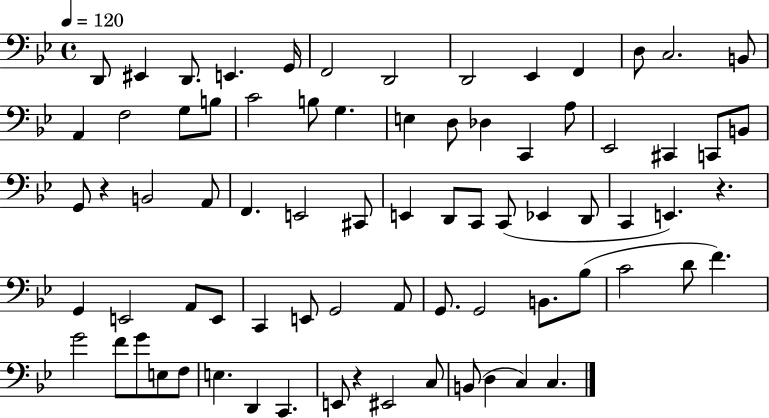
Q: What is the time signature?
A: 4/4